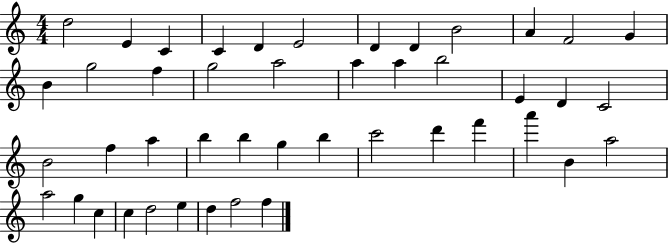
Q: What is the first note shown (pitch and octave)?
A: D5